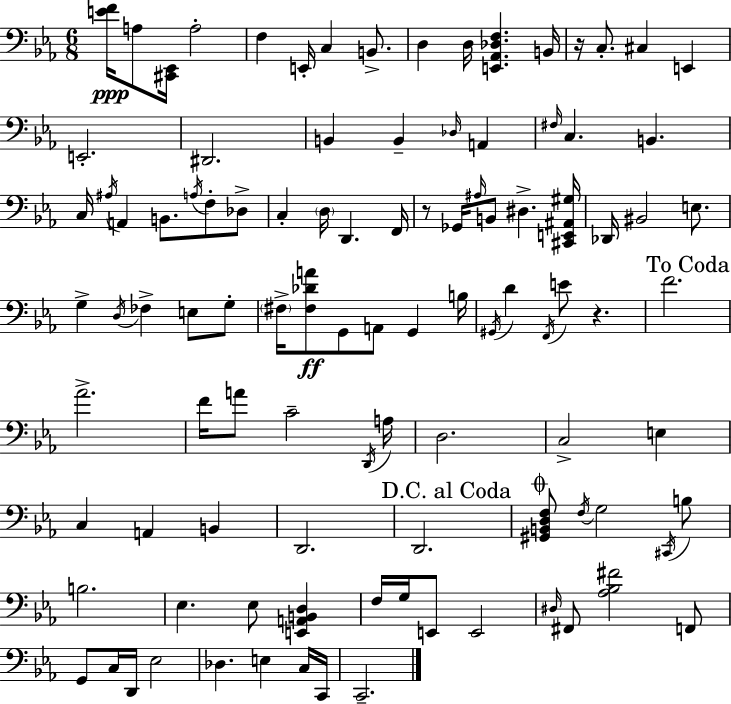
{
  \clef bass
  \numericTimeSignature
  \time 6/8
  \key c \minor
  <e' f'>16\ppp a8 <cis, ees,>16 a2-. | f4 e,16-. c4 b,8.-> | d4 d16 <e, aes, des f>4. b,16 | r16 c8.-. cis4 e,4 | \break e,2.-. | dis,2. | b,4 b,4-- \grace { des16 } a,4 | \grace { fis16 } c4. b,4. | \break c16 \acciaccatura { ais16 } a,4 b,8. \acciaccatura { a16 } f8-. des8-> | c4-. \parenthesize d16 d,4. f,16 | r8 ges,16 \grace { ais16 } b,8 dis4.-> <cis, e, ais, gis>16 | des,16 bis,2 e8. | \break g4-> \acciaccatura { d16 } fes4-> e8 g8-. | \parenthesize fis16-> <fis des' a'>8\ff g,8 a,8 g,4 b16 | \acciaccatura { gis,16 } d'4 \acciaccatura { f,16 } e'8 r4. | f'2. | \break \once \override Score.RehearsalMark.break-visibility = #begin-of-line-invisible \once \override Score.RehearsalMark.self-alignment-X = #RIGHT \mark "To Coda" aes'2.-> | f'16 a'8 c'2-- \acciaccatura { d,16 } a16 | d2. | c2-> e4 | \break c4 a,4 b,4 | d,2. | d,2. | \once \override Score.RehearsalMark.break-visibility = #begin-of-line-invisible \once \override Score.RehearsalMark.self-alignment-X = #RIGHT \mark "D.C. al Coda" <>^\markup { \musicglyph "scripts.coda" } <gis, b, d f>8 \acciaccatura { f16 } g2 \acciaccatura { cis,16 } b8 | \break b2. | ees4. ees8 <e, a, b, d>4 | f16 g16 e,8 e,2 | \grace { dis16 } fis,8 <aes bes fis'>2 f,8 | \break g,8 c16 d,16 ees2 | des4. e4 c16 c,16 | c,2.-- | \bar "|."
}